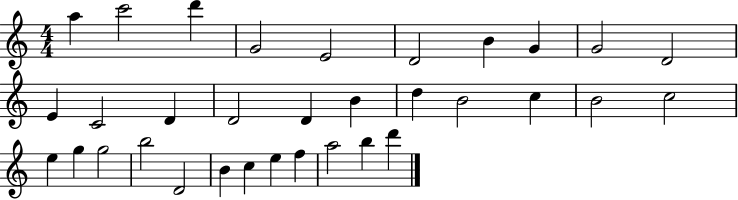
{
  \clef treble
  \numericTimeSignature
  \time 4/4
  \key c \major
  a''4 c'''2 d'''4 | g'2 e'2 | d'2 b'4 g'4 | g'2 d'2 | \break e'4 c'2 d'4 | d'2 d'4 b'4 | d''4 b'2 c''4 | b'2 c''2 | \break e''4 g''4 g''2 | b''2 d'2 | b'4 c''4 e''4 f''4 | a''2 b''4 d'''4 | \break \bar "|."
}